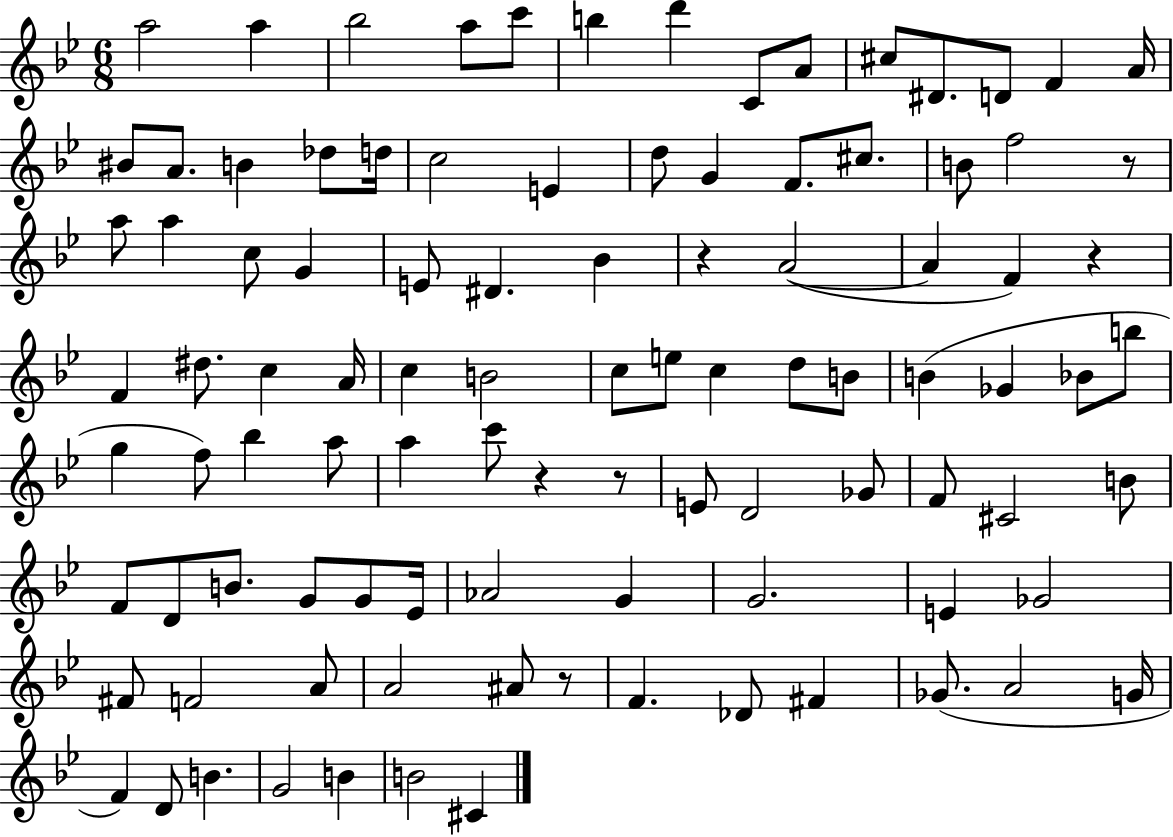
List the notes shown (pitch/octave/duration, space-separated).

A5/h A5/q Bb5/h A5/e C6/e B5/q D6/q C4/e A4/e C#5/e D#4/e. D4/e F4/q A4/s B#4/e A4/e. B4/q Db5/e D5/s C5/h E4/q D5/e G4/q F4/e. C#5/e. B4/e F5/h R/e A5/e A5/q C5/e G4/q E4/e D#4/q. Bb4/q R/q A4/h A4/q F4/q R/q F4/q D#5/e. C5/q A4/s C5/q B4/h C5/e E5/e C5/q D5/e B4/e B4/q Gb4/q Bb4/e B5/e G5/q F5/e Bb5/q A5/e A5/q C6/e R/q R/e E4/e D4/h Gb4/e F4/e C#4/h B4/e F4/e D4/e B4/e. G4/e G4/e Eb4/s Ab4/h G4/q G4/h. E4/q Gb4/h F#4/e F4/h A4/e A4/h A#4/e R/e F4/q. Db4/e F#4/q Gb4/e. A4/h G4/s F4/q D4/e B4/q. G4/h B4/q B4/h C#4/q